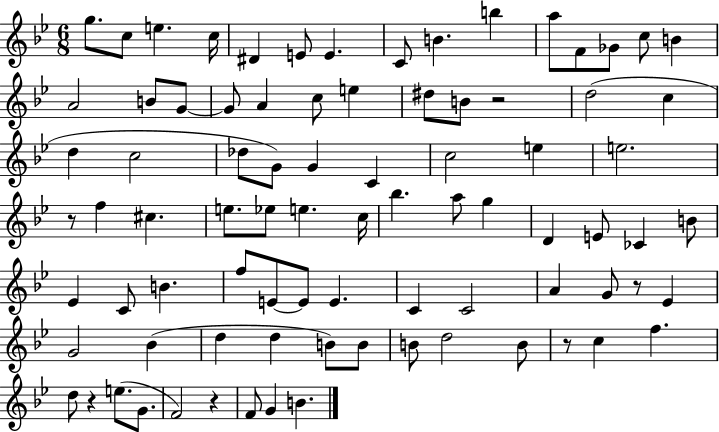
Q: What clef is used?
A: treble